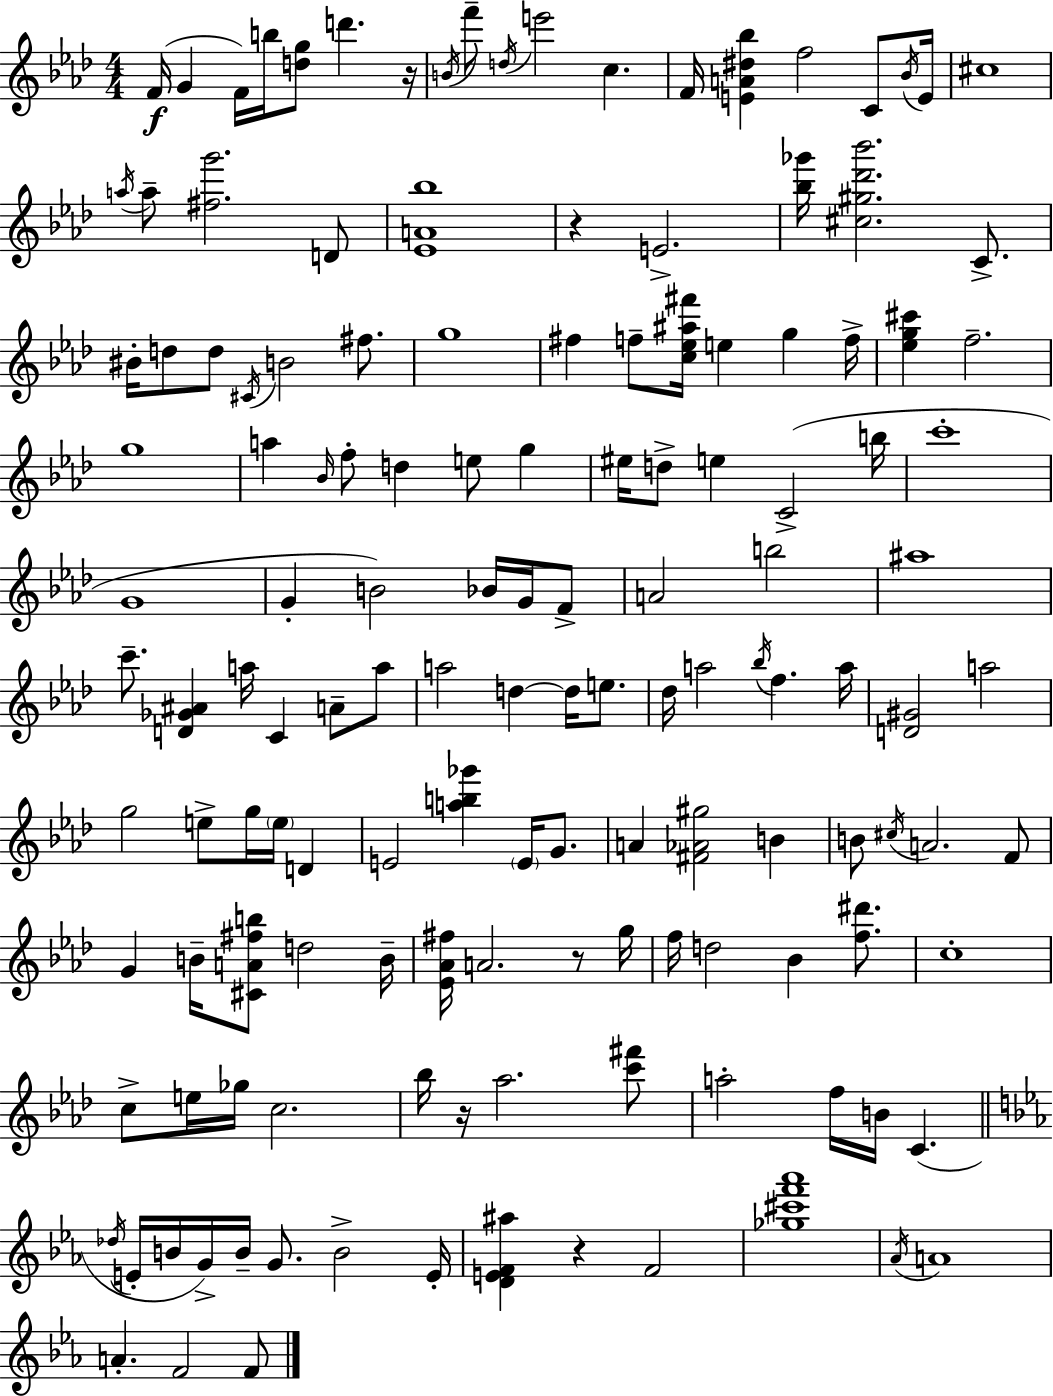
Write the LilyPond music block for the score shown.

{
  \clef treble
  \numericTimeSignature
  \time 4/4
  \key f \minor
  f'16(\f g'4 f'16) b''16 <d'' g''>8 d'''4. r16 | \acciaccatura { b'16 } f'''8-- \acciaccatura { d''16 } e'''2 c''4. | f'16 <e' a' dis'' bes''>4 f''2 c'8 \acciaccatura { bes'16 } e'16 | cis''1 | \break \acciaccatura { a''16 } a''8-- <fis'' g'''>2. d'8 | <ees' a' bes''>1 | r4 e'2.-> | <bes'' ges'''>16 <cis'' gis'' des''' bes'''>2. c'8.-> | \break bis'16-. d''8 d''8 \acciaccatura { cis'16 } b'2 fis''8. | g''1 | fis''4 f''8-- <c'' ees'' ais'' fis'''>16 e''4 g''4 f''16-> | <ees'' g'' cis'''>4 f''2.-- | \break g''1 | a''4 \grace { bes'16 } f''8-. d''4 e''8 g''4 | eis''16 d''8-> e''4 c'2->( b''16 | c'''1-. | \break g'1 | g'4-. b'2) bes'16 g'16 f'8-> | a'2 b''2 | ais''1 | \break c'''8.-- <d' ges' ais'>4 a''16 c'4 a'8-- a''8 | a''2 d''4~ d''16 e''8. | des''16 a''2 \acciaccatura { bes''16 } f''4. a''16 | <d' gis'>2 a''2 | \break g''2 e''8-> g''16 \parenthesize e''16 d'4 | e'2 <a'' b'' ges'''>4 \parenthesize e'16 g'8. | a'4 <fis' aes' gis''>2 b'4 | b'8 \acciaccatura { cis''16 } a'2. f'8 | \break g'4 b'16-- <cis' a' fis'' b''>8 d''2 b'16-- | <ees' aes' fis''>16 a'2. r8 g''16 | f''16 d''2 bes'4 <f'' dis'''>8. | c''1-. | \break c''8-> e''16 ges''16 c''2. | bes''16 r16 aes''2. <c''' fis'''>8 | a''2-. f''16 b'16 c'4.( | \bar "||" \break \key ees \major \acciaccatura { des''16 } e'16-. b'16 g'16->) b'16-- g'8. b'2-> e'16-. | <d' e' f' ais''>4 r4 f'2 | <ges'' cis''' f''' aes'''>1 | \acciaccatura { aes'16 } a'1 | \break a'4.-. f'2 f'8 | \bar "|."
}